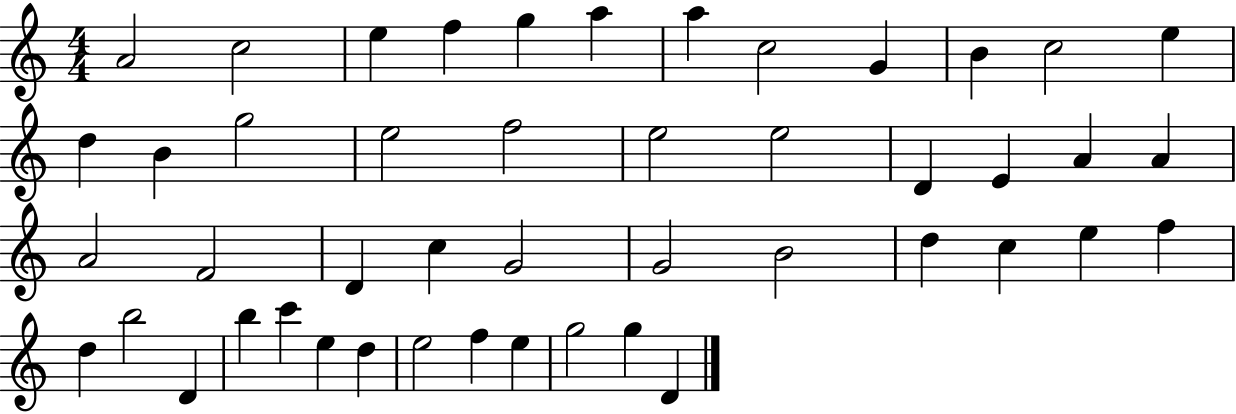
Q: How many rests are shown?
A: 0